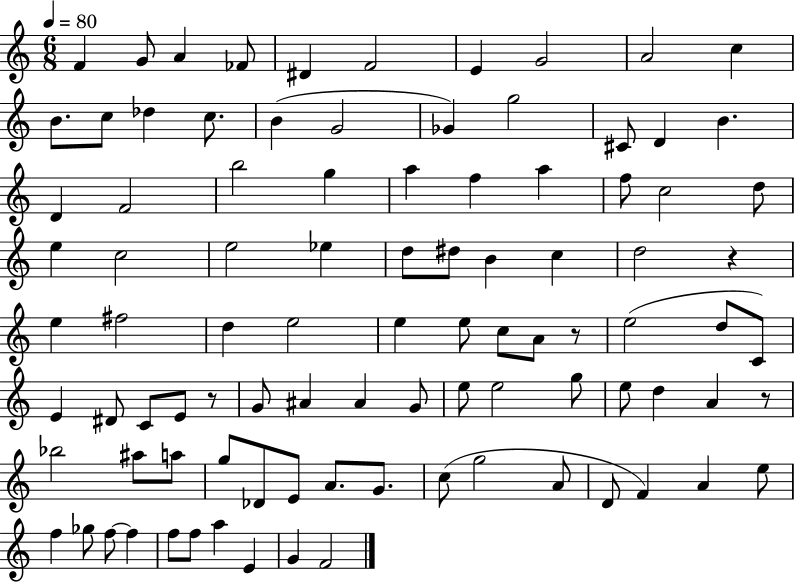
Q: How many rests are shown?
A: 4